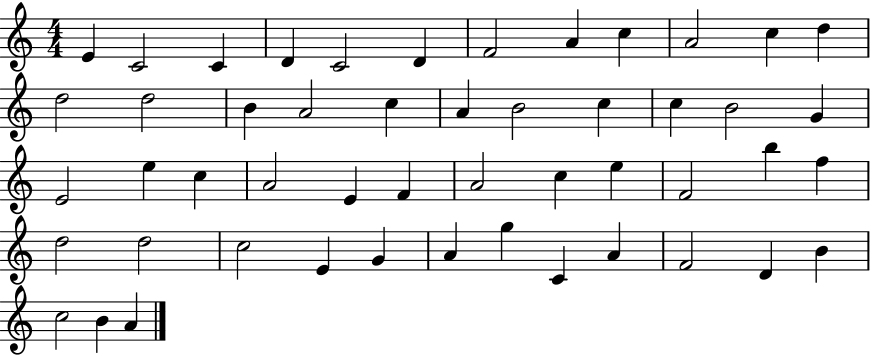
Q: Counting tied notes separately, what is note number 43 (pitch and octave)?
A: C4